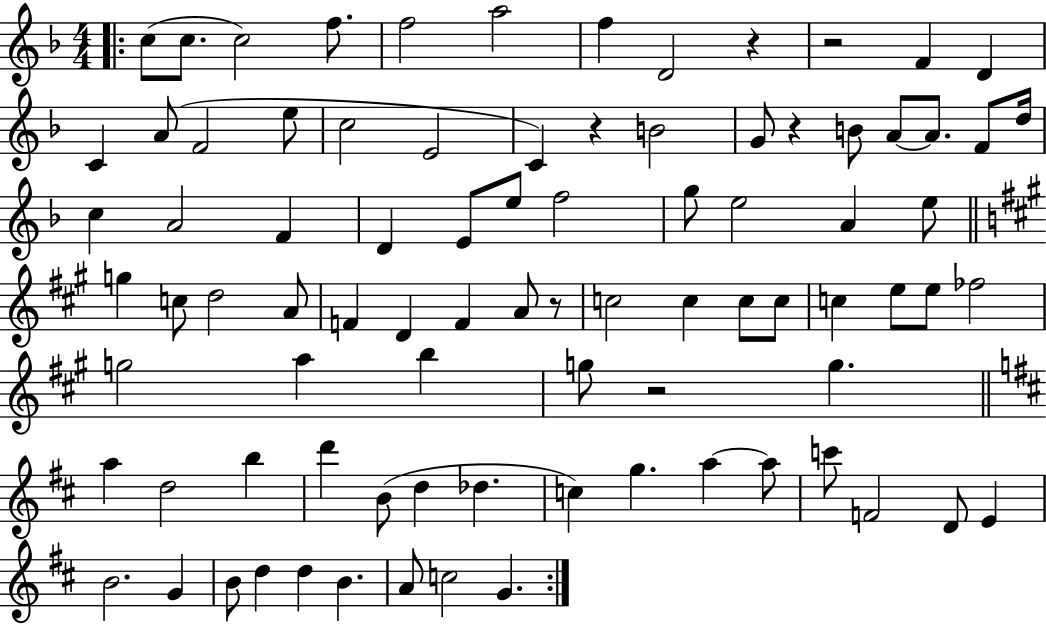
C5/e C5/e. C5/h F5/e. F5/h A5/h F5/q D4/h R/q R/h F4/q D4/q C4/q A4/e F4/h E5/e C5/h E4/h C4/q R/q B4/h G4/e R/q B4/e A4/e A4/e. F4/e D5/s C5/q A4/h F4/q D4/q E4/e E5/e F5/h G5/e E5/h A4/q E5/e G5/q C5/e D5/h A4/e F4/q D4/q F4/q A4/e R/e C5/h C5/q C5/e C5/e C5/q E5/e E5/e Fb5/h G5/h A5/q B5/q G5/e R/h G5/q. A5/q D5/h B5/q D6/q B4/e D5/q Db5/q. C5/q G5/q. A5/q A5/e C6/e F4/h D4/e E4/q B4/h. G4/q B4/e D5/q D5/q B4/q. A4/e C5/h G4/q.